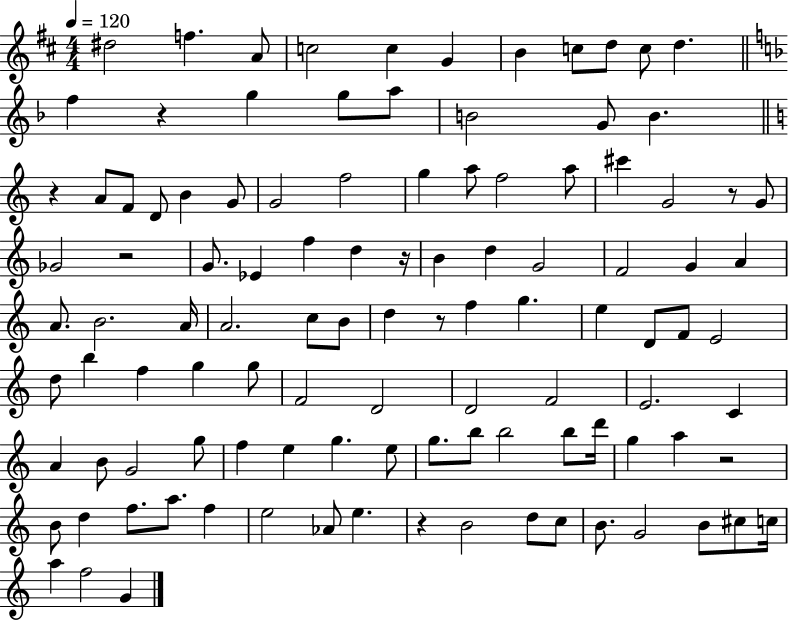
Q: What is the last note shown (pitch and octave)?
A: G4